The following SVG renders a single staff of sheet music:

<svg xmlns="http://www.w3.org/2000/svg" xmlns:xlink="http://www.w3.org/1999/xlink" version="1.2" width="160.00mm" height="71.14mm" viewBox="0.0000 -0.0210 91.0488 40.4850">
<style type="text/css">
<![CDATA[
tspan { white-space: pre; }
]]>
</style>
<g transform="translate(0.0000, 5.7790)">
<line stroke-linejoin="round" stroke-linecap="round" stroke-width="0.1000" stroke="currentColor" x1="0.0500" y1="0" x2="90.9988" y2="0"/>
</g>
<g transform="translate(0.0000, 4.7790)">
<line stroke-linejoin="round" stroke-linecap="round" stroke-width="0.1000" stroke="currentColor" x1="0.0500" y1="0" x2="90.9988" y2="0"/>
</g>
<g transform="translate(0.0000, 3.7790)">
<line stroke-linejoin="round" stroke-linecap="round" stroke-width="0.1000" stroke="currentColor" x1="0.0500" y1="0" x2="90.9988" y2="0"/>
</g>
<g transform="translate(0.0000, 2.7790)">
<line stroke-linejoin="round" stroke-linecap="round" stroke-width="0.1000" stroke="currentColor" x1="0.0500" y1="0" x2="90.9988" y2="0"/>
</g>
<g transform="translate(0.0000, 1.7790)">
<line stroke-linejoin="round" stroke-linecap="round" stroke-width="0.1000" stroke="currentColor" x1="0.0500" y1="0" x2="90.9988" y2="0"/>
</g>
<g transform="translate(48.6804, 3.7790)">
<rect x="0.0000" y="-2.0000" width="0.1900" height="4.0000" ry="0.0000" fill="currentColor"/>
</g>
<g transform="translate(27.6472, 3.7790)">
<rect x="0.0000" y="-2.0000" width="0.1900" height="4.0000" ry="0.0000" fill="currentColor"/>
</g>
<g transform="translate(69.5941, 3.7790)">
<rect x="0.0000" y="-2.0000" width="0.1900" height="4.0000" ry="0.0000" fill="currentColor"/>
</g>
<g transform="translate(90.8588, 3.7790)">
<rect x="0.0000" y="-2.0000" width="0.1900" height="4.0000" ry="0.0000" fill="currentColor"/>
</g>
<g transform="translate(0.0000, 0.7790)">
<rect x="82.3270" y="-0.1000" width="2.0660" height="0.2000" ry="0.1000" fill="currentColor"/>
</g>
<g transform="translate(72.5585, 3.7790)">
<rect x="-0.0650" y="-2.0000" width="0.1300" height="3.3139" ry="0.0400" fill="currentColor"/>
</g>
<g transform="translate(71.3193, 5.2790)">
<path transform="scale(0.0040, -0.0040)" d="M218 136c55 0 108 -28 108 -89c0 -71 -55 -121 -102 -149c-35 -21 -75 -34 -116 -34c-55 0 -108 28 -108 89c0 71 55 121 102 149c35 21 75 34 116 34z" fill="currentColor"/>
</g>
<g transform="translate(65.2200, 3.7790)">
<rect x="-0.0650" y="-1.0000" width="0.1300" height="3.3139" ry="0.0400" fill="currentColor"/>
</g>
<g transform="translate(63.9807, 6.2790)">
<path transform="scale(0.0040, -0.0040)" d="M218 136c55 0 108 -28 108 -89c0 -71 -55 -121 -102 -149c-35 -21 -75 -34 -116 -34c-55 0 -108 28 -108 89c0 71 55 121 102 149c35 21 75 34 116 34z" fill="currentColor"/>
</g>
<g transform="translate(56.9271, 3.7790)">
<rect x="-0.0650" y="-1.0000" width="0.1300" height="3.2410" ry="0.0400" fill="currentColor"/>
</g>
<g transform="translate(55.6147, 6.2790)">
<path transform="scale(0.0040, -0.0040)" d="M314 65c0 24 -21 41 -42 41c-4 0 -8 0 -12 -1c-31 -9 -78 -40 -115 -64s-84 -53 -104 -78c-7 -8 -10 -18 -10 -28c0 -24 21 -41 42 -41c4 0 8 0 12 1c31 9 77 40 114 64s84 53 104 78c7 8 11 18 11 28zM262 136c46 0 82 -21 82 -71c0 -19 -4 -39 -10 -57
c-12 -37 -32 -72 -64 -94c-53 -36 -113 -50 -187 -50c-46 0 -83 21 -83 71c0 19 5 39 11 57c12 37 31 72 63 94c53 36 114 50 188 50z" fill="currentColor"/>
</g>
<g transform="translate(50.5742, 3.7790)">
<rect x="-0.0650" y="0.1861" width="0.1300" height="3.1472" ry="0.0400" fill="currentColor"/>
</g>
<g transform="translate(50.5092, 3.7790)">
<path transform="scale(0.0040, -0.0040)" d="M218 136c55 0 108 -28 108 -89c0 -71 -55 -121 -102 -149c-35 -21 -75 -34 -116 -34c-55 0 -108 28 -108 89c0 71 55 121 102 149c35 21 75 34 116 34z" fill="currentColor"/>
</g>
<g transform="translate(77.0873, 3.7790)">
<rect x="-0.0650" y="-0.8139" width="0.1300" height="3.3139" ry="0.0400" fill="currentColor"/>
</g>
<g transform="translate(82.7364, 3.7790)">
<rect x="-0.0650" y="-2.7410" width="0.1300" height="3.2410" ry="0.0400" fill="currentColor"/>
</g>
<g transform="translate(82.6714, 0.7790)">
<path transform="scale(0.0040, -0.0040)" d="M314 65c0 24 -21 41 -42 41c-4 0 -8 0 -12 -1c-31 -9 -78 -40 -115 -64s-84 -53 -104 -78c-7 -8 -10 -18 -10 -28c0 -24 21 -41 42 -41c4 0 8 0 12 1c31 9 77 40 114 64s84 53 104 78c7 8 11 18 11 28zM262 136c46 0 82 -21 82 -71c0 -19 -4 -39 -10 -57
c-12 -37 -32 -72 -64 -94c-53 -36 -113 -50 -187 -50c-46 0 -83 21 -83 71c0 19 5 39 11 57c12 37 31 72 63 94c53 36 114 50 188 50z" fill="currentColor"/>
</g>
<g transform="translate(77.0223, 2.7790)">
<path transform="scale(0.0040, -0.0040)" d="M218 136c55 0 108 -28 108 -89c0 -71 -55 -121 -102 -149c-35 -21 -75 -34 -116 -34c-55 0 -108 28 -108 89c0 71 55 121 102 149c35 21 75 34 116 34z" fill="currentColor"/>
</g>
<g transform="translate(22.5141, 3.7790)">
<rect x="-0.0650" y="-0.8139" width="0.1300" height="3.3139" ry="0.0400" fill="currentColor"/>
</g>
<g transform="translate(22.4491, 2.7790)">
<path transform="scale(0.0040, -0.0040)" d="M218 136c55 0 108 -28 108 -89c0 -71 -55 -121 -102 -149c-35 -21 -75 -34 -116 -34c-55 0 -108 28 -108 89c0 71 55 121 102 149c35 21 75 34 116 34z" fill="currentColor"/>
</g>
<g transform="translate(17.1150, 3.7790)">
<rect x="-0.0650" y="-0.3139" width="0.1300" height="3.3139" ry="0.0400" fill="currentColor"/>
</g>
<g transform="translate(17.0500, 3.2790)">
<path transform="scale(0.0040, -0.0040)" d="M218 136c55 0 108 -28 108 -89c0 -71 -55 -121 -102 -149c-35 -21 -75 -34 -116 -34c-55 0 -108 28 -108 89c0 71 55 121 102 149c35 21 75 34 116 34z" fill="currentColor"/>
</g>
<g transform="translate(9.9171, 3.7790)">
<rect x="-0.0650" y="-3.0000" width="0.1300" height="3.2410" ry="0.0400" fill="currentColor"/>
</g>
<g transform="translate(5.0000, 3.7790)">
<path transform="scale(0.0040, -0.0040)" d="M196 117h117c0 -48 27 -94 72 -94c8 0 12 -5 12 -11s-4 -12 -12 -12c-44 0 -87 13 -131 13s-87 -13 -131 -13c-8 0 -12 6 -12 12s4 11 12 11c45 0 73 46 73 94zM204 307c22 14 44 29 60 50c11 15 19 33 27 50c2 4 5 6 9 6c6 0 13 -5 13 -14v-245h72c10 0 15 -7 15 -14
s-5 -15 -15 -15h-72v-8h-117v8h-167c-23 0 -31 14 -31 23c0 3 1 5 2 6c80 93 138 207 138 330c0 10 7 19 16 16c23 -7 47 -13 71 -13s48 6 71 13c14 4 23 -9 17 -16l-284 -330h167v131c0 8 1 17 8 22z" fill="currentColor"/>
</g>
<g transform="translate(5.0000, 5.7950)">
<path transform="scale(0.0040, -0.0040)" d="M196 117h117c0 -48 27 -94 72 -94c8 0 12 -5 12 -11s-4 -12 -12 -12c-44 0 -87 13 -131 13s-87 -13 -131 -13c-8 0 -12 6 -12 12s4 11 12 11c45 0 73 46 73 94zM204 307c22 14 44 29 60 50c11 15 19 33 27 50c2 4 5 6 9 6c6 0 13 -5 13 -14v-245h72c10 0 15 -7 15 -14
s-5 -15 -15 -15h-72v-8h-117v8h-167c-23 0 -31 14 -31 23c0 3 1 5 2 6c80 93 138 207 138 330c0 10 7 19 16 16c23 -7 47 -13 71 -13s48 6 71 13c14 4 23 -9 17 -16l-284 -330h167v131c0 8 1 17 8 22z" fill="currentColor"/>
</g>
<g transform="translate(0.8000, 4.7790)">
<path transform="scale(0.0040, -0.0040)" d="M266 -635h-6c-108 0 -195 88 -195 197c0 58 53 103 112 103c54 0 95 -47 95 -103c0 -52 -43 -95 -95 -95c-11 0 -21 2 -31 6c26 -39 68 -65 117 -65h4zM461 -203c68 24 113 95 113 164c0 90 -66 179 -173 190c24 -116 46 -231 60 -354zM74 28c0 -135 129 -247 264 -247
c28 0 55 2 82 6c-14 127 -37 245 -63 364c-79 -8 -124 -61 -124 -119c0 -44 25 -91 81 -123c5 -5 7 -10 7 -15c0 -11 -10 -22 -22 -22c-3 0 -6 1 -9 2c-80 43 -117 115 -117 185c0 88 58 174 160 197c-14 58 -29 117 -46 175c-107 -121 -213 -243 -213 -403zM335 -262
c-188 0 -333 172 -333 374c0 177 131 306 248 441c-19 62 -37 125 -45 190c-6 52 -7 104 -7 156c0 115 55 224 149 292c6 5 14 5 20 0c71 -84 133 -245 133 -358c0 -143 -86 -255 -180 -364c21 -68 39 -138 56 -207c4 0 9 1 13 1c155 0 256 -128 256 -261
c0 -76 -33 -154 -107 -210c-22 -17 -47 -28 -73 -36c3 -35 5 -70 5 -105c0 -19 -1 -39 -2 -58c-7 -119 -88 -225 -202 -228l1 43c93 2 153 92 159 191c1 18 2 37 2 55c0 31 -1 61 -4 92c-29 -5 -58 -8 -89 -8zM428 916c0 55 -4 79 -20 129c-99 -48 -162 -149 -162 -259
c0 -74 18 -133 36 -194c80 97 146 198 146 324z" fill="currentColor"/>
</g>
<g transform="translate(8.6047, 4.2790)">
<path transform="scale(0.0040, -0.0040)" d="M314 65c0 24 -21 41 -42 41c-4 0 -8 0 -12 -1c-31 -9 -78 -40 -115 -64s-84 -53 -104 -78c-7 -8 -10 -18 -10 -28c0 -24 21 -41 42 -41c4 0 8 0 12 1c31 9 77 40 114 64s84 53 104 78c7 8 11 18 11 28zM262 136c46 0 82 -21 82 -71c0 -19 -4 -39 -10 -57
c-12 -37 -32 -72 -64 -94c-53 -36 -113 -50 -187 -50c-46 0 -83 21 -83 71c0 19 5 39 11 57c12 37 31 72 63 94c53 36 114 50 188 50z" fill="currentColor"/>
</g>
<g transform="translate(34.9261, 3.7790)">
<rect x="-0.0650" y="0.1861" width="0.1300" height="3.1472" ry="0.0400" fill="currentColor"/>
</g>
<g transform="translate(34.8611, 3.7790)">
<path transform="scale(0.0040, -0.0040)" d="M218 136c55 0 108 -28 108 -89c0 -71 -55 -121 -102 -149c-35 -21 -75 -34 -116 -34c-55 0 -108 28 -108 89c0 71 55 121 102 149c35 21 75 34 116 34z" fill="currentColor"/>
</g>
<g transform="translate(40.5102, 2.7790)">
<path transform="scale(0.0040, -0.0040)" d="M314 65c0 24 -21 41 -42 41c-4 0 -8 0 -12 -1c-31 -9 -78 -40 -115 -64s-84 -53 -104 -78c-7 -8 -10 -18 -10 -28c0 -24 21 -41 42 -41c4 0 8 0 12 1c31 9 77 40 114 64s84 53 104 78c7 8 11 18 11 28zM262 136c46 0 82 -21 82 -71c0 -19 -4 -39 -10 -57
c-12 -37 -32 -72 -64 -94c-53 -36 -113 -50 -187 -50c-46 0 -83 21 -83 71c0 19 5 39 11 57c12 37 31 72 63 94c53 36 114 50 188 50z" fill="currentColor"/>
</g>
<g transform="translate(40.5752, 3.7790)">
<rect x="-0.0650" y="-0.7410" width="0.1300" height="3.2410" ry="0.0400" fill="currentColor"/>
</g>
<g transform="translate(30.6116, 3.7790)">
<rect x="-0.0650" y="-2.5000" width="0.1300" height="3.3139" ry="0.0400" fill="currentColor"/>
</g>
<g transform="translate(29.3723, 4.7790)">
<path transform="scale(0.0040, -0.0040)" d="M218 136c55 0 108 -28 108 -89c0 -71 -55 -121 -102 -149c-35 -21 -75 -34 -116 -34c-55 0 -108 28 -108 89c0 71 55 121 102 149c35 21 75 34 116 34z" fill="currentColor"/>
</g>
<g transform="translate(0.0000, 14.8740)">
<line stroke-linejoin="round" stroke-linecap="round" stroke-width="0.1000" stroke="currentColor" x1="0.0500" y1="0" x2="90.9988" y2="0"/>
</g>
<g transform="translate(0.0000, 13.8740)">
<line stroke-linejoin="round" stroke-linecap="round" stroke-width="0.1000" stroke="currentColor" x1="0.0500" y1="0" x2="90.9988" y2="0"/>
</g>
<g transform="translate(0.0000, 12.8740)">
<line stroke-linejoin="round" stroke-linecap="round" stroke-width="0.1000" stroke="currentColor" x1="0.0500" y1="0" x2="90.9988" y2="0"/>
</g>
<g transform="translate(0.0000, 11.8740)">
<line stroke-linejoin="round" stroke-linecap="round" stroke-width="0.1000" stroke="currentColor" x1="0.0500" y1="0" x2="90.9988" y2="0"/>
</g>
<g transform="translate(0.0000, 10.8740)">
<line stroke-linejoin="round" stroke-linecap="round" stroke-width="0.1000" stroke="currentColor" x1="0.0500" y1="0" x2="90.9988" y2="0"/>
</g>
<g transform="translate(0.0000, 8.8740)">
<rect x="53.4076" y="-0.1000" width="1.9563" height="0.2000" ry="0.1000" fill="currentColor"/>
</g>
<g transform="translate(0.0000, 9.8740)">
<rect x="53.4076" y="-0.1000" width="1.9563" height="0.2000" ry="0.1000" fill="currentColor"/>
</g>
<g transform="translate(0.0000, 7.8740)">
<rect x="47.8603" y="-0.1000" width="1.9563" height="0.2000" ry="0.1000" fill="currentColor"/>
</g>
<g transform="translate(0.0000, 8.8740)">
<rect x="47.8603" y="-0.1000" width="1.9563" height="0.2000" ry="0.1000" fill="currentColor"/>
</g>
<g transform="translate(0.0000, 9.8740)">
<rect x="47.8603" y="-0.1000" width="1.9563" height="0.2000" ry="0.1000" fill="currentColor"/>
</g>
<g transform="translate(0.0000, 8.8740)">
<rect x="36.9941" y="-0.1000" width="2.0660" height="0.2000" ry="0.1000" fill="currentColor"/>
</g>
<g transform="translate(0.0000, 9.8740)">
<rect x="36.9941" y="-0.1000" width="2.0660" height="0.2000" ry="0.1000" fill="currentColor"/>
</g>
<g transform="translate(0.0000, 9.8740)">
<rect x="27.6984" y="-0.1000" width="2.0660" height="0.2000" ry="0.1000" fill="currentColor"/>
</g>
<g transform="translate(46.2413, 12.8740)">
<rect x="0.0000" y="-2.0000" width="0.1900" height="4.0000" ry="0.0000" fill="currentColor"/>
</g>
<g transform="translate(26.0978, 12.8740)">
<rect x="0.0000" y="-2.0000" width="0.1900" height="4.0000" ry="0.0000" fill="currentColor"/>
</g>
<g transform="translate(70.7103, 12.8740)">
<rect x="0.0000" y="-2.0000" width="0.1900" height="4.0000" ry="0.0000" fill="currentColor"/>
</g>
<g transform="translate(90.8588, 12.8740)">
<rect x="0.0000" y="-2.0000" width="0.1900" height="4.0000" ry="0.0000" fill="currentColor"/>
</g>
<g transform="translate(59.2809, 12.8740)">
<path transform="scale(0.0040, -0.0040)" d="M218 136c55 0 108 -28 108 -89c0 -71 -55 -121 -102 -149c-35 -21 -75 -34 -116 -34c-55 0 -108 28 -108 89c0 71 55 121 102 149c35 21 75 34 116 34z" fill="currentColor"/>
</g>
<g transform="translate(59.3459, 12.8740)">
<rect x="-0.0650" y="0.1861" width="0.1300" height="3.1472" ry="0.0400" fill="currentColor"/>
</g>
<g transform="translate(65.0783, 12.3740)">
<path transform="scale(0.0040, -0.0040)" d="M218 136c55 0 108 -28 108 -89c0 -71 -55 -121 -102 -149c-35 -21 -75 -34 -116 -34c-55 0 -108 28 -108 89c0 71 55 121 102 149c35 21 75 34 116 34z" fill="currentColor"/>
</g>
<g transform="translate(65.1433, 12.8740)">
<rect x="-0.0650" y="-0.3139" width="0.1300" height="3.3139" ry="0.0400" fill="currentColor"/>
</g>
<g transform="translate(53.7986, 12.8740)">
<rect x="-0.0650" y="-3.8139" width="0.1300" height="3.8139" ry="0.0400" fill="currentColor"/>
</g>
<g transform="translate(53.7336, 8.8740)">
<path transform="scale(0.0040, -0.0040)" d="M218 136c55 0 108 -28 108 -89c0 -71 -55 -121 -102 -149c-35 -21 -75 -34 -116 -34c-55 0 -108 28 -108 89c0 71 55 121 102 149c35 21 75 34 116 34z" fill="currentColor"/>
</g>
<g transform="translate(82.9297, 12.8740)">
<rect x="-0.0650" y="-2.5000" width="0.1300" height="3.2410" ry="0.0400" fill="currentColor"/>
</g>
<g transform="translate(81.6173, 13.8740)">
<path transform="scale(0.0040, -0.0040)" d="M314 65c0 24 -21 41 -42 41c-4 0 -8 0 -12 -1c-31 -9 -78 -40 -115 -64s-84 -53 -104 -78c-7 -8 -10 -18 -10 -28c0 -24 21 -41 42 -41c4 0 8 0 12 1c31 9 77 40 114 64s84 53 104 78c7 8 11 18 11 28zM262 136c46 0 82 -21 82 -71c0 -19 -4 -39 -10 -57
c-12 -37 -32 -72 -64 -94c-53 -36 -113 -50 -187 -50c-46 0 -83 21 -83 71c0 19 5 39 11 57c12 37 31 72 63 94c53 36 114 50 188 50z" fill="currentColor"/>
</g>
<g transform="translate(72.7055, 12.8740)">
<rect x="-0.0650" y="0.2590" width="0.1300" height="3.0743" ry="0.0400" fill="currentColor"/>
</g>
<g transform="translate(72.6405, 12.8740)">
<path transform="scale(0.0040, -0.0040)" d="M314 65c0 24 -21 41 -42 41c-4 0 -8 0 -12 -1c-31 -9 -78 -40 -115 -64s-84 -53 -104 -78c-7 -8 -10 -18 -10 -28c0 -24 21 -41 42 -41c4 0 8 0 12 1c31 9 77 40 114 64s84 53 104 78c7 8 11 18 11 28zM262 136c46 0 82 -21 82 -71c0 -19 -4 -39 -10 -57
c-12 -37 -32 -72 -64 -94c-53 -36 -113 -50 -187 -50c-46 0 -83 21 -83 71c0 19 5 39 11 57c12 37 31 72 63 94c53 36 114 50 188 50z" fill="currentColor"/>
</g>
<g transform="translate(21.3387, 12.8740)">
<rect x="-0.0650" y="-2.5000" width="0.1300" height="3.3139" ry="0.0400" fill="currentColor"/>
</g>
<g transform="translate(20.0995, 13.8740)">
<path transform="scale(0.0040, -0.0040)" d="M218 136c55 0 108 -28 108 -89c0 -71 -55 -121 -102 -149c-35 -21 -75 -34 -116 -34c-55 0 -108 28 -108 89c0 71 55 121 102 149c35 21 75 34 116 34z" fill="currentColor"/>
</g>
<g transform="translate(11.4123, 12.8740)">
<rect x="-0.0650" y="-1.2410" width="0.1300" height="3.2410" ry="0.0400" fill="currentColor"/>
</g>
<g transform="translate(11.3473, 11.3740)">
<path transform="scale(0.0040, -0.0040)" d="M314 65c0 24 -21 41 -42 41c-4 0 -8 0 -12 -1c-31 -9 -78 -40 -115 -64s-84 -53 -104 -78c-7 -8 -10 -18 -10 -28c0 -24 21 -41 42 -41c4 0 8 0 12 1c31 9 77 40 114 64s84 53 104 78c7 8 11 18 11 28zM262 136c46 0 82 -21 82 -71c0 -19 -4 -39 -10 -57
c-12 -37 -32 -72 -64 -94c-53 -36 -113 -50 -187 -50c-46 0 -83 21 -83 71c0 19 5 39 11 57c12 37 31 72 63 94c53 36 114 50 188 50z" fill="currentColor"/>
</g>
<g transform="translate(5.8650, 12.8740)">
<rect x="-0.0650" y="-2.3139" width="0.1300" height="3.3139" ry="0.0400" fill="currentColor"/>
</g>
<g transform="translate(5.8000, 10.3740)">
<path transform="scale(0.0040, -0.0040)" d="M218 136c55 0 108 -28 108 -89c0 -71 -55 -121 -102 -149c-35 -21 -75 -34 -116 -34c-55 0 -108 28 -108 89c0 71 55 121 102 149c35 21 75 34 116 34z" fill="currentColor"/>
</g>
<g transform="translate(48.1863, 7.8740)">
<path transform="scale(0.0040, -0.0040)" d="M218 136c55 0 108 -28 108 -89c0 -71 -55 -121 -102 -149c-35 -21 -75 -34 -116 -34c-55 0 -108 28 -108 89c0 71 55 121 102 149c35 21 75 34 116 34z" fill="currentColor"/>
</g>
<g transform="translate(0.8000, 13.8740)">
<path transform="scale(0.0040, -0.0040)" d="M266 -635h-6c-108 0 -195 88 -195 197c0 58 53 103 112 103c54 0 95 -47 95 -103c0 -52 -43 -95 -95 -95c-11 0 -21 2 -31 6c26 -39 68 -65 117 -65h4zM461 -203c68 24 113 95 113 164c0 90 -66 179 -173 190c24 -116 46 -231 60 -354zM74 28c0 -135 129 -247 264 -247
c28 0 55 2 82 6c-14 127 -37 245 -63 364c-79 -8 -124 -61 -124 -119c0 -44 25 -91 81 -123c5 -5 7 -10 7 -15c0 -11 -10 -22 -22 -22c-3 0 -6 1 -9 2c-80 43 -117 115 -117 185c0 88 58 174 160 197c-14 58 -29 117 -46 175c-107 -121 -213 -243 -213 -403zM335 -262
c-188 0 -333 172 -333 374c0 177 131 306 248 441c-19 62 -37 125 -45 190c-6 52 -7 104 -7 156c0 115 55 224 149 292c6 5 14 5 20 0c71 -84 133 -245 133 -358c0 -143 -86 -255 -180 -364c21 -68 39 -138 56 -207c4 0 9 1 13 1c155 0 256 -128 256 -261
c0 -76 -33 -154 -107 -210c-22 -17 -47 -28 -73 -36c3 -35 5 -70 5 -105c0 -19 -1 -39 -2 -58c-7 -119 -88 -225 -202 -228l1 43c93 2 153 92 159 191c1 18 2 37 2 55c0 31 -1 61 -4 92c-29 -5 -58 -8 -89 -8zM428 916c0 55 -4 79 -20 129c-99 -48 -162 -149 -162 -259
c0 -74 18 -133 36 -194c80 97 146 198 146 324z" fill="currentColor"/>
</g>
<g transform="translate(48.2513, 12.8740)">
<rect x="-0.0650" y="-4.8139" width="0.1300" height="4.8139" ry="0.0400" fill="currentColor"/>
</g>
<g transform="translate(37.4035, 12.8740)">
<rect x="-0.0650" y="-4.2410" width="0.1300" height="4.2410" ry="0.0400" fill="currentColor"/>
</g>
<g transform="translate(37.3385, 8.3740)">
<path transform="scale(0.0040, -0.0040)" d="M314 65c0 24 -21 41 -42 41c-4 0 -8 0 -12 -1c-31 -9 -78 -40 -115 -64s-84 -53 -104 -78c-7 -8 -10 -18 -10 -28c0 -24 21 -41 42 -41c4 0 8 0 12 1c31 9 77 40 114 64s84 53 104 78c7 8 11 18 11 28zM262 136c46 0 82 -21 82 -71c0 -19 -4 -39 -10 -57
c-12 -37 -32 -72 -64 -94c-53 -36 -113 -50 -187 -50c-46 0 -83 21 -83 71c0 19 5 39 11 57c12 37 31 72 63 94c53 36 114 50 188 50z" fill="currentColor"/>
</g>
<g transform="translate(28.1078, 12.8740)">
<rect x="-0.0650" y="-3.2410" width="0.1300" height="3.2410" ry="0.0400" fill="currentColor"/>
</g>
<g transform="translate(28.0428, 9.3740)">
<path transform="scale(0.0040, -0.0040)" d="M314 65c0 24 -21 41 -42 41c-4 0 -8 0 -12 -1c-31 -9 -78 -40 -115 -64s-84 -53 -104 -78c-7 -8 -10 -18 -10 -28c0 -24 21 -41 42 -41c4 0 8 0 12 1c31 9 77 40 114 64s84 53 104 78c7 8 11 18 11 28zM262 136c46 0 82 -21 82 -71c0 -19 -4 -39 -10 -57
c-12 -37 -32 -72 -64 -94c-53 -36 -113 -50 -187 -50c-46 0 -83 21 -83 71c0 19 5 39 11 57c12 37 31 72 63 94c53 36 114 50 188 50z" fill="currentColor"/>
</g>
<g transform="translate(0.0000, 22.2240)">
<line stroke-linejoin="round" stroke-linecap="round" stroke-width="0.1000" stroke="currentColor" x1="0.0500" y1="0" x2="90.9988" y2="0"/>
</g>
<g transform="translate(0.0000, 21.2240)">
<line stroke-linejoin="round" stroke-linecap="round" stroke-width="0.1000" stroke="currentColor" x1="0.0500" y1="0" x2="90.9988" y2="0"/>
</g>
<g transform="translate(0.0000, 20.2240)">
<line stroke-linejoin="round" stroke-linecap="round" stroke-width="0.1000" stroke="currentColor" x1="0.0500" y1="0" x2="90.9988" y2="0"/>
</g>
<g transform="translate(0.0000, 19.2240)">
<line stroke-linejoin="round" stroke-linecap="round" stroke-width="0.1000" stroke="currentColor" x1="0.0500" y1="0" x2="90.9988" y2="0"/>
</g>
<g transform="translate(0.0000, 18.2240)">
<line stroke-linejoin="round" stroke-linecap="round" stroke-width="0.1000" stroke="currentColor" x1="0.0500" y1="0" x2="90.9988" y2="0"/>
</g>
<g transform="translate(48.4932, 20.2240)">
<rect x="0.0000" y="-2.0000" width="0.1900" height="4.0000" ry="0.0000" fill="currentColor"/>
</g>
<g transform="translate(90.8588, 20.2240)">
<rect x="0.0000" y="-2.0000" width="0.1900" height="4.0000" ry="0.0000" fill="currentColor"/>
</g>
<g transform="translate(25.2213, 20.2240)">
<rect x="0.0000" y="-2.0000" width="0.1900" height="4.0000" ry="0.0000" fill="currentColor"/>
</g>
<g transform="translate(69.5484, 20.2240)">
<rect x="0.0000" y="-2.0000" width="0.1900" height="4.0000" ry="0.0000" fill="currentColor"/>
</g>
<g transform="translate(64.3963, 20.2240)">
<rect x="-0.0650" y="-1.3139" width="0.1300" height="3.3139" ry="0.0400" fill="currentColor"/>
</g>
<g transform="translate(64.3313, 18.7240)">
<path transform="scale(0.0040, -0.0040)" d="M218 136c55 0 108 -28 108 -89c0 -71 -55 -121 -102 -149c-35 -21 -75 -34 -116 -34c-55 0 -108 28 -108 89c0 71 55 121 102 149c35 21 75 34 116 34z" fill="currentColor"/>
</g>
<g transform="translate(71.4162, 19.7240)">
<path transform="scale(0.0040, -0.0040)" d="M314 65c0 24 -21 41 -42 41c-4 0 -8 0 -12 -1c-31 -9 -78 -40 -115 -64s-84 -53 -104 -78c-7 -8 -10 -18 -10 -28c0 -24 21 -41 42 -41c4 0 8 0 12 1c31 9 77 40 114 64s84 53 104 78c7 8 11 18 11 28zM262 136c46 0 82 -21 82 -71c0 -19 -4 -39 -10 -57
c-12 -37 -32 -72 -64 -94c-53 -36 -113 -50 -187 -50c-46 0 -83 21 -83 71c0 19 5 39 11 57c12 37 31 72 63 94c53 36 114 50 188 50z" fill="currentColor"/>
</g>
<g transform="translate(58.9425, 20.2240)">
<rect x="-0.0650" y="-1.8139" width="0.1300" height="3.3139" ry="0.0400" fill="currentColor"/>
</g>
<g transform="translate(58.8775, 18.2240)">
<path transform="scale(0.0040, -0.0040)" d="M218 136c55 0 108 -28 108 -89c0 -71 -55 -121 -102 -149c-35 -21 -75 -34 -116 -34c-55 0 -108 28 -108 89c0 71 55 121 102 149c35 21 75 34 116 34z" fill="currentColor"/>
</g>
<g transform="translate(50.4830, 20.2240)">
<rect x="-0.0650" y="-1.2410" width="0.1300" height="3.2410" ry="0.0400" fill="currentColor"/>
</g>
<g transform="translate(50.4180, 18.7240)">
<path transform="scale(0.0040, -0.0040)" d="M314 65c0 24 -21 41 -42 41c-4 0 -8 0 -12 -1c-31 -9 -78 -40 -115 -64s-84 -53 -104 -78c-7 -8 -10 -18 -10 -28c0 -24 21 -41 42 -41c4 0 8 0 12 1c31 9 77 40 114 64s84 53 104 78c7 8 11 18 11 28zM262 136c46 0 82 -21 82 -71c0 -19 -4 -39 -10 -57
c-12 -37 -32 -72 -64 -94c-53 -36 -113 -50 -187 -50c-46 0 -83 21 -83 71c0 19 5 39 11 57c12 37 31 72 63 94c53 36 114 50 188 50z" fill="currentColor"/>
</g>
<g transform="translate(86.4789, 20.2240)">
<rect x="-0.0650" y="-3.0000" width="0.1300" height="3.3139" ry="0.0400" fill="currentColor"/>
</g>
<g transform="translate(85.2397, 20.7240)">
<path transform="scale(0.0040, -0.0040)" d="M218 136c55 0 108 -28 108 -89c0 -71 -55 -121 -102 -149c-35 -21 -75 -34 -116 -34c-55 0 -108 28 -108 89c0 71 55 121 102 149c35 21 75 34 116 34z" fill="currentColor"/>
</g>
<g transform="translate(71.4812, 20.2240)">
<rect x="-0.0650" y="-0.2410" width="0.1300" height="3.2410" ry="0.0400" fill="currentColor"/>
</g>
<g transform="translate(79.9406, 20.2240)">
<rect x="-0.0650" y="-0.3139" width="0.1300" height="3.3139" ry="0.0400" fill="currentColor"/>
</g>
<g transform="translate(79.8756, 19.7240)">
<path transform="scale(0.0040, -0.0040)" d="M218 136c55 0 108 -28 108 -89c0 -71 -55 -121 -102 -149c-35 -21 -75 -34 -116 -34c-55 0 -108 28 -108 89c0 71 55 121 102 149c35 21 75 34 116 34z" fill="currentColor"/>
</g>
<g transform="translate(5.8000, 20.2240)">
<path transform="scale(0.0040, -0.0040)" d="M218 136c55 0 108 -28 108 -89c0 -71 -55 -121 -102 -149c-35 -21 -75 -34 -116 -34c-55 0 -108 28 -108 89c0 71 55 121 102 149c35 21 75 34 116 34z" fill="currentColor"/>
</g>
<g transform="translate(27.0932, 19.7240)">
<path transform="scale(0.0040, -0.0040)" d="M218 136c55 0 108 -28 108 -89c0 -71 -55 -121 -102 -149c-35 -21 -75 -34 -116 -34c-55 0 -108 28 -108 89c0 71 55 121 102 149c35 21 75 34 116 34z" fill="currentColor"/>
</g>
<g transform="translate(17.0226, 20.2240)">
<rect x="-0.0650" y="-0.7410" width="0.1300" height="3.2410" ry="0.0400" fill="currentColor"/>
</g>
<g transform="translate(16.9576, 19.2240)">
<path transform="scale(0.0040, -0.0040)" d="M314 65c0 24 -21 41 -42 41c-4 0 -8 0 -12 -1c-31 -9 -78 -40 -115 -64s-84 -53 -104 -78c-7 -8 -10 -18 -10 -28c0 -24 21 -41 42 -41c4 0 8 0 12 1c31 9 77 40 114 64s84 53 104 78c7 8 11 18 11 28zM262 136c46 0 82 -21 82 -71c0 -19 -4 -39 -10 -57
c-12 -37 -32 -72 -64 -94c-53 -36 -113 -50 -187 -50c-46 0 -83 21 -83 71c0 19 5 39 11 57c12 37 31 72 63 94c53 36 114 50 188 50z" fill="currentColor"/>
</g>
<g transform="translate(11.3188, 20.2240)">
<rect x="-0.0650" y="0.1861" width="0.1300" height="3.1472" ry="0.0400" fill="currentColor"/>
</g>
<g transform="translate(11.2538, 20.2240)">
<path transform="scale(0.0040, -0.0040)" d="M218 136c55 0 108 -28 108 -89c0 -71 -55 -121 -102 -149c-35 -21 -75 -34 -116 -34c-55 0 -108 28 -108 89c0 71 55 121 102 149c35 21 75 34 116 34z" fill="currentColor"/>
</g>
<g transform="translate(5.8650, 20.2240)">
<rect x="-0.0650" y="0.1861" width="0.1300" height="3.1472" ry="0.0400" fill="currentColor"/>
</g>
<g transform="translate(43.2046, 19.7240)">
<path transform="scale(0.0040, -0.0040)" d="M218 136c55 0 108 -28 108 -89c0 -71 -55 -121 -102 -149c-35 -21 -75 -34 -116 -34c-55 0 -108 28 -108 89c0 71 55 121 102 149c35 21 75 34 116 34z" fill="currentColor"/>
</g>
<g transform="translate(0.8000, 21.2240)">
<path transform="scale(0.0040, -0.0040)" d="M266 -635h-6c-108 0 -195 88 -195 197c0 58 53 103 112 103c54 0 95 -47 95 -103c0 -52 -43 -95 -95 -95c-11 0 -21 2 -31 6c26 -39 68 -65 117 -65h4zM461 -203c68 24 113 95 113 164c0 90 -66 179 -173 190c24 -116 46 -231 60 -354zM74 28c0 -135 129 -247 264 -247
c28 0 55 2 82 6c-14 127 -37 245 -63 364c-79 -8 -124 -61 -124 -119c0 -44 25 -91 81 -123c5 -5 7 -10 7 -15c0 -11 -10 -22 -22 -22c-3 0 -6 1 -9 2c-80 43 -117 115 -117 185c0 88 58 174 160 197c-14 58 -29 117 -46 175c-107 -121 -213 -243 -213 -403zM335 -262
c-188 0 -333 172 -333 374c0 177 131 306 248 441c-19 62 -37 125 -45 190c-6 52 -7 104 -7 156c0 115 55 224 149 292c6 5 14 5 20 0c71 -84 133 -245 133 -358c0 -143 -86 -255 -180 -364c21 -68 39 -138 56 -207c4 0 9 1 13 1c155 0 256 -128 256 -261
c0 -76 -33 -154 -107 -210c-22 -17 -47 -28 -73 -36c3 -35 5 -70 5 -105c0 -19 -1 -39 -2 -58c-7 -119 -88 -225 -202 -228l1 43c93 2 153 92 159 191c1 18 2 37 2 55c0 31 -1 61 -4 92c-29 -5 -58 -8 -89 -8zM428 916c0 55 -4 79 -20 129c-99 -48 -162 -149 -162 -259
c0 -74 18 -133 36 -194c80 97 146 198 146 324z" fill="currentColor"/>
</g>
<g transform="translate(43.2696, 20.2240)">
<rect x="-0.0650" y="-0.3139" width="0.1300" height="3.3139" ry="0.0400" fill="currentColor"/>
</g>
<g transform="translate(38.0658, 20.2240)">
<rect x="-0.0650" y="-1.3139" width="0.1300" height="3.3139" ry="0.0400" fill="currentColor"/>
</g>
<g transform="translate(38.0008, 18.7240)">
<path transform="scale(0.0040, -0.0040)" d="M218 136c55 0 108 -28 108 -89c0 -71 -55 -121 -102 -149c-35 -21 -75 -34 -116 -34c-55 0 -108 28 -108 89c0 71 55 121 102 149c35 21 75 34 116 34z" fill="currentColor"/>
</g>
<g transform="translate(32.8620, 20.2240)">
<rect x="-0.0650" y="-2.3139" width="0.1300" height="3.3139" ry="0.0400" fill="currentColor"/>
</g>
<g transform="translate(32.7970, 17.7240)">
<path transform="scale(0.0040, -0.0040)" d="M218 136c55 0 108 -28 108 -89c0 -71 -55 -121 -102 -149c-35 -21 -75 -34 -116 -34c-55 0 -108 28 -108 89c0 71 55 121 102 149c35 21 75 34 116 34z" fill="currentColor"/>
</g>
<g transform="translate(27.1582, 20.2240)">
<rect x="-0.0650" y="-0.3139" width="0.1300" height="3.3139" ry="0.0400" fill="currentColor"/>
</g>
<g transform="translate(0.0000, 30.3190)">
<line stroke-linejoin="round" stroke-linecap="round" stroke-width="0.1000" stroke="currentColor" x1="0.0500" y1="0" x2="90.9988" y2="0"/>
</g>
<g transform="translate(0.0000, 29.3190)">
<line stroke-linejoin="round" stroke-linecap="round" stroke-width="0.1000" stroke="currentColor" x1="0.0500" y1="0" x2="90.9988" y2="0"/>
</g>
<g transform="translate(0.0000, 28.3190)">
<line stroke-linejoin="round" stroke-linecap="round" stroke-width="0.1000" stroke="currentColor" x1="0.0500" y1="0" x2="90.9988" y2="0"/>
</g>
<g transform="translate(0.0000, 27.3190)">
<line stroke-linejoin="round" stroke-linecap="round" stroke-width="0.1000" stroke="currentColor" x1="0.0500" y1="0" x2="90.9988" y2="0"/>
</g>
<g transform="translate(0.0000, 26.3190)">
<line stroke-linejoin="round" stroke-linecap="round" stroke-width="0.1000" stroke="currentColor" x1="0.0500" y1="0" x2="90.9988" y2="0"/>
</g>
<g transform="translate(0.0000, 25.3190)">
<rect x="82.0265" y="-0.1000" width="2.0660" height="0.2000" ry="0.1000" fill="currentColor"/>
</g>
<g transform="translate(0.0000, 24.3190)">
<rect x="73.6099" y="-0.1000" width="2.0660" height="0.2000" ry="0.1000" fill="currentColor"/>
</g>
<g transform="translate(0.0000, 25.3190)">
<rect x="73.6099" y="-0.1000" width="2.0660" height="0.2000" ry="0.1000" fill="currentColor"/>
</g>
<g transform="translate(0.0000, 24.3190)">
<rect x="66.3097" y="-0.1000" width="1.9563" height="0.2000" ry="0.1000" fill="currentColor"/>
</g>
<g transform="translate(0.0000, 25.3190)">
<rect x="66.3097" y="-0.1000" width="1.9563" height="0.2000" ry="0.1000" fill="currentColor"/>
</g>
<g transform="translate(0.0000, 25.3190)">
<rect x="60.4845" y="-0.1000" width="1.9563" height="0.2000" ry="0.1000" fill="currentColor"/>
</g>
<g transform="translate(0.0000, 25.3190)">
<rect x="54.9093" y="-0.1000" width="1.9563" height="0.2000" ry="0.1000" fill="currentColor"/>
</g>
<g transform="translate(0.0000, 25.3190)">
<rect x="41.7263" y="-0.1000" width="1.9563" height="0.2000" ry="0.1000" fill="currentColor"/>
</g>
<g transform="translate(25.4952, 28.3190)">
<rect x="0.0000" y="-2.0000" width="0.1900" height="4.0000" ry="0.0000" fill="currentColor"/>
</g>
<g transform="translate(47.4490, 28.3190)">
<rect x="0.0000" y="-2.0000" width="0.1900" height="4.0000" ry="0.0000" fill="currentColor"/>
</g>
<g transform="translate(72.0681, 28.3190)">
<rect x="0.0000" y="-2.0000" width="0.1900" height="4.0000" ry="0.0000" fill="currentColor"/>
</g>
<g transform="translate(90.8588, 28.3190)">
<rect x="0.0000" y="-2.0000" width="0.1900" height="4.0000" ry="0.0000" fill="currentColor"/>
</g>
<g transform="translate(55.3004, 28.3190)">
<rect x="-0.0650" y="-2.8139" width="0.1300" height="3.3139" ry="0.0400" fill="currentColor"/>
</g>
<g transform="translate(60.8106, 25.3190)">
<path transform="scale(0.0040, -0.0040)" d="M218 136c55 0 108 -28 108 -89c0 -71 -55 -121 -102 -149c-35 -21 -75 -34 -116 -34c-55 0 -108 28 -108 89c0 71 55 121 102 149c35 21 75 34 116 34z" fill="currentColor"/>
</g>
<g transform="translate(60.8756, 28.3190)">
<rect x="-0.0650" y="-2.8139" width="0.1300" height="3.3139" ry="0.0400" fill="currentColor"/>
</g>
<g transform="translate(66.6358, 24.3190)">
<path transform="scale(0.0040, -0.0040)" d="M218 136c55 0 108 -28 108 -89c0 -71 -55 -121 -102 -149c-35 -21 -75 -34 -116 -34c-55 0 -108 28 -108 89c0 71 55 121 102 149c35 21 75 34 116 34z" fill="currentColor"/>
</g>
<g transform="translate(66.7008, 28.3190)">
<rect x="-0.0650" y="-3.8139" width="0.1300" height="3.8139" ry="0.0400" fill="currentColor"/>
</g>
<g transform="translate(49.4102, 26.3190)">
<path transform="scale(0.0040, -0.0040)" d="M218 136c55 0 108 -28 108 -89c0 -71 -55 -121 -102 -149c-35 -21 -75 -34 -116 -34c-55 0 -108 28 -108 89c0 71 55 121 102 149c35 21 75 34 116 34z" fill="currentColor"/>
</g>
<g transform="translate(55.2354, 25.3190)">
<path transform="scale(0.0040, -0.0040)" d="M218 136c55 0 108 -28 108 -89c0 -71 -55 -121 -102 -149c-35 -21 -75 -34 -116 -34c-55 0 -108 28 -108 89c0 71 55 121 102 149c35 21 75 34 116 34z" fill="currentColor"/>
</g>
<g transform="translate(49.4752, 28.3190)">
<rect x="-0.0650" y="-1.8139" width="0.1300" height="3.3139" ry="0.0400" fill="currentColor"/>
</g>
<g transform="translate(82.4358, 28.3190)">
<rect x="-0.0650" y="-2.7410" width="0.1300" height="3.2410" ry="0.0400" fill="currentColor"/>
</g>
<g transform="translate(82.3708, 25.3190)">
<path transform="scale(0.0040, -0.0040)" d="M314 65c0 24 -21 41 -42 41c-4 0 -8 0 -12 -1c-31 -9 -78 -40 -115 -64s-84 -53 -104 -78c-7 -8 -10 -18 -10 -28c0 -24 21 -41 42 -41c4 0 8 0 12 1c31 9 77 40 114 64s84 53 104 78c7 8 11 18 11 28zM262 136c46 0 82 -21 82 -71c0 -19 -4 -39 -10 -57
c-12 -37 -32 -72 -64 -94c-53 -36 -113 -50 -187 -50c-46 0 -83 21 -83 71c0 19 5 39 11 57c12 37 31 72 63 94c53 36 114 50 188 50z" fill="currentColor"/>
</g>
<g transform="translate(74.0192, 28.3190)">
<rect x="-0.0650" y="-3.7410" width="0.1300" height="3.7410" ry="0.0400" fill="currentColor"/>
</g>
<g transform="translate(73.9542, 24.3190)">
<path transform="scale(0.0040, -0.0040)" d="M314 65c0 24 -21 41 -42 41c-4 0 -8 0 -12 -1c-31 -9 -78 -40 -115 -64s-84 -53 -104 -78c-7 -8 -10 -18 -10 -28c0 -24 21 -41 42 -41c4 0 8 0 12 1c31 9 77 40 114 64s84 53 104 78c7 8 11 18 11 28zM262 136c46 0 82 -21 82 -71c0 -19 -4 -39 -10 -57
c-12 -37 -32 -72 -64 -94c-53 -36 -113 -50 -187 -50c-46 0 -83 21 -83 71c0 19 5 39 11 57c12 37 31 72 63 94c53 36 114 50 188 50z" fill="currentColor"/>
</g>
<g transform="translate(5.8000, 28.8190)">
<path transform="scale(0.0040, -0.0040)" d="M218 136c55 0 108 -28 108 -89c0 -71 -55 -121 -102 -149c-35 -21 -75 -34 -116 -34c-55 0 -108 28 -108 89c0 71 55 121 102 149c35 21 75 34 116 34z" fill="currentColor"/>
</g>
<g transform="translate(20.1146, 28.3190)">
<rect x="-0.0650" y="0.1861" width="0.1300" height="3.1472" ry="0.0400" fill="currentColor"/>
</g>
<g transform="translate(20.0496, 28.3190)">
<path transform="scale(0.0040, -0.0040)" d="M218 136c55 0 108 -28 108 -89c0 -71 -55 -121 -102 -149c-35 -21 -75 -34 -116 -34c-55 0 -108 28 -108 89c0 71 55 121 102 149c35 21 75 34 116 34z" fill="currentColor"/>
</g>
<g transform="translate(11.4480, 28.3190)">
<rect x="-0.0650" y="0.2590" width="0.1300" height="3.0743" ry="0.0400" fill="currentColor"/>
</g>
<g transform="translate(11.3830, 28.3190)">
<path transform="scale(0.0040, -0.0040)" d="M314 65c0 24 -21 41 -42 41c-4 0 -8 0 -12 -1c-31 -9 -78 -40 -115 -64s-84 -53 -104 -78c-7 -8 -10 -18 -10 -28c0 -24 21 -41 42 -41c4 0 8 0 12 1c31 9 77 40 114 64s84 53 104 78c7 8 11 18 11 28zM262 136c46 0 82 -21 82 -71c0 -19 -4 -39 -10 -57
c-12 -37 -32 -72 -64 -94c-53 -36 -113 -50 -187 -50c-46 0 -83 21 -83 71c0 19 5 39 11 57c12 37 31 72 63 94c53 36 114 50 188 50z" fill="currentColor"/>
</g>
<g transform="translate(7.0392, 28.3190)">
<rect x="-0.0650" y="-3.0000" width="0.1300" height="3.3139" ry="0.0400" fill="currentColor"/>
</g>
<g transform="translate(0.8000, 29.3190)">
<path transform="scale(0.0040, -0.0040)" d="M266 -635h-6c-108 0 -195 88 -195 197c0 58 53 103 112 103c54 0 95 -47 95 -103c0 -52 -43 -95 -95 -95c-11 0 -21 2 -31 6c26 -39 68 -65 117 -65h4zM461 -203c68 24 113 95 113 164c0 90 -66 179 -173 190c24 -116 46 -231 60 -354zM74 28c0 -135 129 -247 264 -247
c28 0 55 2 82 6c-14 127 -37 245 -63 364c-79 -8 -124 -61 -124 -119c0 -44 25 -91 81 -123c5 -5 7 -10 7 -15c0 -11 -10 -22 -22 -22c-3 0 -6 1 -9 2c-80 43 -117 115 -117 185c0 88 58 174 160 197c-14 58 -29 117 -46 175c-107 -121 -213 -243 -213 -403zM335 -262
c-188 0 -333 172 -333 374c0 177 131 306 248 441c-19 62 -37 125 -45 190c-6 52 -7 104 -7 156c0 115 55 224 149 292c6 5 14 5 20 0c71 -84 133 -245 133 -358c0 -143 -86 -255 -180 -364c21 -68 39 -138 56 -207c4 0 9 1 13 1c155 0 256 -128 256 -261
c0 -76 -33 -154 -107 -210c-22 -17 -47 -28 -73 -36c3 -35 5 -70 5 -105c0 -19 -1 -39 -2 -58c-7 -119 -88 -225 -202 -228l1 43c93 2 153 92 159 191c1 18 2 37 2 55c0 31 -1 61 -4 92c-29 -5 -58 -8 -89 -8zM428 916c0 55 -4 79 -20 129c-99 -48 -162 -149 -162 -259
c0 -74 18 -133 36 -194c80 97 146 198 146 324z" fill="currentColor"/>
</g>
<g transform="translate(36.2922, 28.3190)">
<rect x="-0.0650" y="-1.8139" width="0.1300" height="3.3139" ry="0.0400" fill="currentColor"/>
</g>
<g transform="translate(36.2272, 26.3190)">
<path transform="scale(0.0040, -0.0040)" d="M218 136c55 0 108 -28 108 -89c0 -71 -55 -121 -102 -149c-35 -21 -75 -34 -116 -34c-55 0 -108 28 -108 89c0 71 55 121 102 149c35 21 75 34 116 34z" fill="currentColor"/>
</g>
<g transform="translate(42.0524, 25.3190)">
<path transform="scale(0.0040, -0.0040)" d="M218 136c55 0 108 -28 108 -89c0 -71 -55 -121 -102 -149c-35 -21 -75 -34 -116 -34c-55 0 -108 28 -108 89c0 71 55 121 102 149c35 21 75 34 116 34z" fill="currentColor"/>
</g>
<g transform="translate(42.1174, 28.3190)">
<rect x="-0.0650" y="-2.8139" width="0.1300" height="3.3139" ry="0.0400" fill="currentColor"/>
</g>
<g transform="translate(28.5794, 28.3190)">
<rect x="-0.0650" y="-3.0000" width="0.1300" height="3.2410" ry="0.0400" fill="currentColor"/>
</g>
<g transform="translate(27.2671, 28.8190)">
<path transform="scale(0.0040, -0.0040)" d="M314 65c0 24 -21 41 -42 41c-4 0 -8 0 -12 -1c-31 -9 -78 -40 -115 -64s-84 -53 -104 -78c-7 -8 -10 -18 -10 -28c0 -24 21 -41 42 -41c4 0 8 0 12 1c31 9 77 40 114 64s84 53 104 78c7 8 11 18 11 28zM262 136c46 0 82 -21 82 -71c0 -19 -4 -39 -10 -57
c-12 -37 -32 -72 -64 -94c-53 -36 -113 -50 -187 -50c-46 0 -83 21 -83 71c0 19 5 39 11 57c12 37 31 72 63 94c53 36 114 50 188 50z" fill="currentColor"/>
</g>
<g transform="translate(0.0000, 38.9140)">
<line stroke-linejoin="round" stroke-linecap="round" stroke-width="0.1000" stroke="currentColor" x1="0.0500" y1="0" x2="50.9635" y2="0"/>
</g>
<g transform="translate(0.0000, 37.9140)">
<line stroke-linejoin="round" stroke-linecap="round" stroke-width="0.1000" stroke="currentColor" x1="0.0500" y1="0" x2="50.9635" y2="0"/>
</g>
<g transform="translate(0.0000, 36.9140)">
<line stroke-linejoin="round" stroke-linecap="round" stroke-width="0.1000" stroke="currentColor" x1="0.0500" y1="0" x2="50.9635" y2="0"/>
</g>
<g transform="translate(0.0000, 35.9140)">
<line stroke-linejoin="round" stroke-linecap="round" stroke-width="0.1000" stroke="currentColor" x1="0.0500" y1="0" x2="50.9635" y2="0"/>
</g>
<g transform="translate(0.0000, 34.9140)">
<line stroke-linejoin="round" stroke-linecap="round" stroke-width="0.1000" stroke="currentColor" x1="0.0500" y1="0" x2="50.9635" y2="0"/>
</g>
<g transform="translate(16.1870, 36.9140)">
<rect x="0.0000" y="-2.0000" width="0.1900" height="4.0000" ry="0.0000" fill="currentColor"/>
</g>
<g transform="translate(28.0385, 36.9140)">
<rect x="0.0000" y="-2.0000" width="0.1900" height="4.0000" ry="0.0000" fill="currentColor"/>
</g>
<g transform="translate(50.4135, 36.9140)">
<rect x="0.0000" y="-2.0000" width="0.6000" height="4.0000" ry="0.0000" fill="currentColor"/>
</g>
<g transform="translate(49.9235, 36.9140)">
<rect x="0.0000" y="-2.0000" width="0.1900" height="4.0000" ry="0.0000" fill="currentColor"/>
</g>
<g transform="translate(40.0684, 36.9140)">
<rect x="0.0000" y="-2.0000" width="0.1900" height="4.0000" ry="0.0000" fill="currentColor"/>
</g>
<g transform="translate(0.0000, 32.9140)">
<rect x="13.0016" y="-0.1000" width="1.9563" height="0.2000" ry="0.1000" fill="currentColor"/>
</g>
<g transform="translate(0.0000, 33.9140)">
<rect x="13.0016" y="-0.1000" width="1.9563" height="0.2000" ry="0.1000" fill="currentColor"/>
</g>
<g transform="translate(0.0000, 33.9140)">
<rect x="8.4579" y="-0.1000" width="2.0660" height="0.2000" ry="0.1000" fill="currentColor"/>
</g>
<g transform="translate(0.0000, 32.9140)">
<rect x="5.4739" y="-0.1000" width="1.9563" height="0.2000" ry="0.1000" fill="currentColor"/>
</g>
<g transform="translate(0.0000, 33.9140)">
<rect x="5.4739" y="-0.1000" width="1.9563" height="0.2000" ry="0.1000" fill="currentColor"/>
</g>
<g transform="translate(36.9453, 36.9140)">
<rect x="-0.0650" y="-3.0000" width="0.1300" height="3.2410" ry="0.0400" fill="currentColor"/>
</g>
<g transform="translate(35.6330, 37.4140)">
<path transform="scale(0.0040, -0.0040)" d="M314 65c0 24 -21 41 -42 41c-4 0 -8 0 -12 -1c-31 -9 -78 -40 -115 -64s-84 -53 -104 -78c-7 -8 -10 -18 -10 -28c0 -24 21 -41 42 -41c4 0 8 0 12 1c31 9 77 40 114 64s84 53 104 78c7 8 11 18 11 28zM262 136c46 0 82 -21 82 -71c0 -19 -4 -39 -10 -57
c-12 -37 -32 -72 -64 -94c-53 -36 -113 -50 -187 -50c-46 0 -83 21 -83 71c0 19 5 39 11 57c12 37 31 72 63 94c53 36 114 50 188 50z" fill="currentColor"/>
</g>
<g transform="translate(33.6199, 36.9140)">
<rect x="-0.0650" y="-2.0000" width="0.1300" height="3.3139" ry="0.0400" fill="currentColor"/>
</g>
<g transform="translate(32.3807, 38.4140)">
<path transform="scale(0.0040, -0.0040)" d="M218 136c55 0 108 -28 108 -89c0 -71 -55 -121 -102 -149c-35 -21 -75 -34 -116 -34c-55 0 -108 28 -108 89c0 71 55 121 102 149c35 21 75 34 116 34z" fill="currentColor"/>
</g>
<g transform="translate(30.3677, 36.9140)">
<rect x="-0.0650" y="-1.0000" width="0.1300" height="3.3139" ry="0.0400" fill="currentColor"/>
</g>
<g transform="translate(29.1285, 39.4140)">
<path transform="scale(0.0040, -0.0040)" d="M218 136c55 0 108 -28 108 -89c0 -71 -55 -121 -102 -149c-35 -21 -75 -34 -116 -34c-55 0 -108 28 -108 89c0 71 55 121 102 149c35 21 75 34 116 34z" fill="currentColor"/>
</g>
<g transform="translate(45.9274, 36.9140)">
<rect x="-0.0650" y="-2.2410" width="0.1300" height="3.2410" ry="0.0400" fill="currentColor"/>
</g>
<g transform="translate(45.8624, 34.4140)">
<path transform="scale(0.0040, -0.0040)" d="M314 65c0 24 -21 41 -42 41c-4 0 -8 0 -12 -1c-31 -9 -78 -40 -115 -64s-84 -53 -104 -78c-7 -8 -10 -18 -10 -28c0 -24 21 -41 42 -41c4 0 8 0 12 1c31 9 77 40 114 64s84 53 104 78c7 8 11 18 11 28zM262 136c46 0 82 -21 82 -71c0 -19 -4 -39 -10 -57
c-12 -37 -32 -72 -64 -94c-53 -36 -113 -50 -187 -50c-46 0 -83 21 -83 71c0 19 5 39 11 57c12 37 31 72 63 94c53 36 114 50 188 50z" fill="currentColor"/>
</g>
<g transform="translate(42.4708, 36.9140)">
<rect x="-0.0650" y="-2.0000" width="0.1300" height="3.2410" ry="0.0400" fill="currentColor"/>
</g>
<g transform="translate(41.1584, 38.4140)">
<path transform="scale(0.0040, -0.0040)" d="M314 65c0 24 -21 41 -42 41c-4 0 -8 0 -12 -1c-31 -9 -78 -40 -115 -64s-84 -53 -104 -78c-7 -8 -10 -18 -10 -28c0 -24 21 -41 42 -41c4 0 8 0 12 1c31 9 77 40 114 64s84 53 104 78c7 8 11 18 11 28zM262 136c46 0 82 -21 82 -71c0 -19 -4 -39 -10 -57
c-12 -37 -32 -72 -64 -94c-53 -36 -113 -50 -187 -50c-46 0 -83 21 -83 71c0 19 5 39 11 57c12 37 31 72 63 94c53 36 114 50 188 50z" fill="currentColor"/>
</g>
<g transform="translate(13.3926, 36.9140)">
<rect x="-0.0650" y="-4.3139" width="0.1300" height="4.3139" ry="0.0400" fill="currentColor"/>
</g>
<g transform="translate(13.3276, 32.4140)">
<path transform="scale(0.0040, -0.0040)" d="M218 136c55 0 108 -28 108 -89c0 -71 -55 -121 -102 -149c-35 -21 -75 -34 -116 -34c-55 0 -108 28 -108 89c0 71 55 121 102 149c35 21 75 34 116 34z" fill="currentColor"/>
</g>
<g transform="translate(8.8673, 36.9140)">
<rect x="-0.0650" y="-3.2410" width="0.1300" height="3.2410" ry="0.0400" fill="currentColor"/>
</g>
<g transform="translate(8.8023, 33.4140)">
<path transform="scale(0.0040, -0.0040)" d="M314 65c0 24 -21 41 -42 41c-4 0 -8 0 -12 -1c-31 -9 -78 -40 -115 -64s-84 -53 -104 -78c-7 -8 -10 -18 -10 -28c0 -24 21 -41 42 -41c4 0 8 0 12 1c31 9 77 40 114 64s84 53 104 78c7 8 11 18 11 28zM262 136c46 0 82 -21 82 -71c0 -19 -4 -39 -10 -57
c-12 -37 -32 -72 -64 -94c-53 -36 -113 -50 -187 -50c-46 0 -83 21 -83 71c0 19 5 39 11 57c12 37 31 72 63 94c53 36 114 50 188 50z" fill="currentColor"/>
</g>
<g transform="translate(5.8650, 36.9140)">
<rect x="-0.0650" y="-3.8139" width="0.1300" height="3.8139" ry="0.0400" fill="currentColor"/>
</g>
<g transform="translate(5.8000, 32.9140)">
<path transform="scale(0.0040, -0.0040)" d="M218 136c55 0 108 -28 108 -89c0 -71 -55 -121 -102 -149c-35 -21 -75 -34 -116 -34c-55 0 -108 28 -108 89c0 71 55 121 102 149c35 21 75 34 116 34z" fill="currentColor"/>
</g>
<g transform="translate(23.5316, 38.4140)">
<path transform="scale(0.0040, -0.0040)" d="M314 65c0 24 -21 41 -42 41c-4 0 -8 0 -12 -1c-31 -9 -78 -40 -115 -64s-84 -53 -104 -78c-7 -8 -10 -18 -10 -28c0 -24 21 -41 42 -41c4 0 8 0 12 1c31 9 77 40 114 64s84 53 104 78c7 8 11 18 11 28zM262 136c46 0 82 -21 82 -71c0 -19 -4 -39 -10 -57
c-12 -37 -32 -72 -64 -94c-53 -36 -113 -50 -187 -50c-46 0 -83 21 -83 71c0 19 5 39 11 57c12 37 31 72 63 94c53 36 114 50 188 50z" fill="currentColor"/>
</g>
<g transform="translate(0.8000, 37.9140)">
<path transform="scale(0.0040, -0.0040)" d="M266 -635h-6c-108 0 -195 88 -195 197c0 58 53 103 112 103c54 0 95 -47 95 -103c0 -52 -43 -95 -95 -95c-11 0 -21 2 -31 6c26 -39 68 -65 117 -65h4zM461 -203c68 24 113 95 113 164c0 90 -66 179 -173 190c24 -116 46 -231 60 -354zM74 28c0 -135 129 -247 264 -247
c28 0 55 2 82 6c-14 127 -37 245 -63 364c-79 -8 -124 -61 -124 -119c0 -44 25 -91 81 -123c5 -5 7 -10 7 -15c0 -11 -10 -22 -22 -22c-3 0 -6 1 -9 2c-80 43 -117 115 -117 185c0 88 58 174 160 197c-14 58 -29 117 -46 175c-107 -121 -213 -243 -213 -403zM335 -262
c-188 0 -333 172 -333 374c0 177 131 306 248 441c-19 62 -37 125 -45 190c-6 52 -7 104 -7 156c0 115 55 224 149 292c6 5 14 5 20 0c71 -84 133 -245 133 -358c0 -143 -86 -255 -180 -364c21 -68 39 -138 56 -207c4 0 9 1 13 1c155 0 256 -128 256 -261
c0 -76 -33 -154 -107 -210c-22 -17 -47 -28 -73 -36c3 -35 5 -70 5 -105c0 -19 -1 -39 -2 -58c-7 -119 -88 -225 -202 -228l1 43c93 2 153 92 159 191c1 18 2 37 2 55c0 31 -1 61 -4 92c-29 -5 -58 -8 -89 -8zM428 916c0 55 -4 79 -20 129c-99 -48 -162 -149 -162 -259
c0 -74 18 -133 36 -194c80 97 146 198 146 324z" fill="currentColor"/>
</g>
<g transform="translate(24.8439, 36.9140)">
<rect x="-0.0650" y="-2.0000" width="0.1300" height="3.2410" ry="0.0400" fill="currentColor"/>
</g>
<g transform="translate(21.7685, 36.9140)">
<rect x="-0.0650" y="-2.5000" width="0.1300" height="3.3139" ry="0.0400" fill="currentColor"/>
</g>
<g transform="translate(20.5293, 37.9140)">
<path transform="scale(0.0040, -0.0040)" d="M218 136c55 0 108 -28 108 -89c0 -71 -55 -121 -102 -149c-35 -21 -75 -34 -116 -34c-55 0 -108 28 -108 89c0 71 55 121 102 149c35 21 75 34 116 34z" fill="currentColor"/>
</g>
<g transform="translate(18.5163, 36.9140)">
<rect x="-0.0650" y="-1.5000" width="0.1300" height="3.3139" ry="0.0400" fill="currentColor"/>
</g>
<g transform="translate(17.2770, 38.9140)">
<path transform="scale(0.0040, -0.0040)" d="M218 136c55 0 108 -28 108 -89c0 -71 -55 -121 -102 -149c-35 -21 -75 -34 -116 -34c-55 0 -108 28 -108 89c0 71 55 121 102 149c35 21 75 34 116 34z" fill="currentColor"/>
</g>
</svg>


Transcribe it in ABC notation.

X:1
T:
M:4/4
L:1/8
K:C
A4 c2 d2 | G2 B2 d4 | B2 D4 D2 | F2 d2 a4 |
g2 e4 G2 | b4 d'4 | e'2 c'2 B2 c2 | B4 G4 |
B2 B2 d4 | c2 g2 e2 c2 | e4 f2 e2 | c4 c2 A2 |
A2 B4 B2 | A4 f2 a2 | f2 a2 a2 c'2 | c'4 a4 |
c'2 b4 d'2 | E2 G2 F4 | D2 F2 A4 | F4 g4 |]